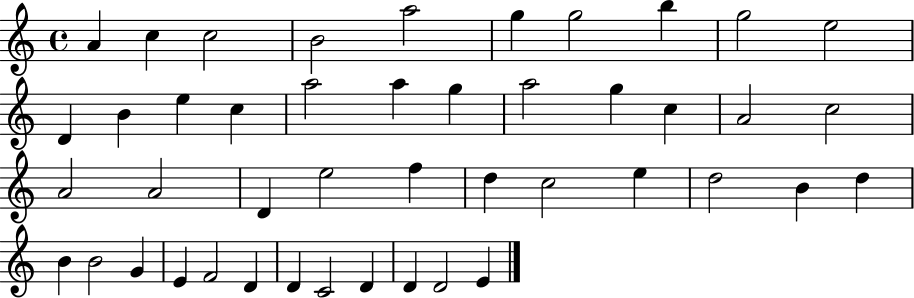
X:1
T:
M:C
L:1/8
K:C
A2 c2 c4 | B4 a4 | g2 g4 b2 | g4 e4 |
D2 B2 e2 c2 | a4 a2 g2 | a4 g2 c2 | A4 c4 |
A4 A4 | D2 e4 f2 | d2 c4 e2 | d4 B2 d2 |
B2 B4 G2 | E2 F4 D2 | D2 C4 D2 | D2 D4 E2 |]